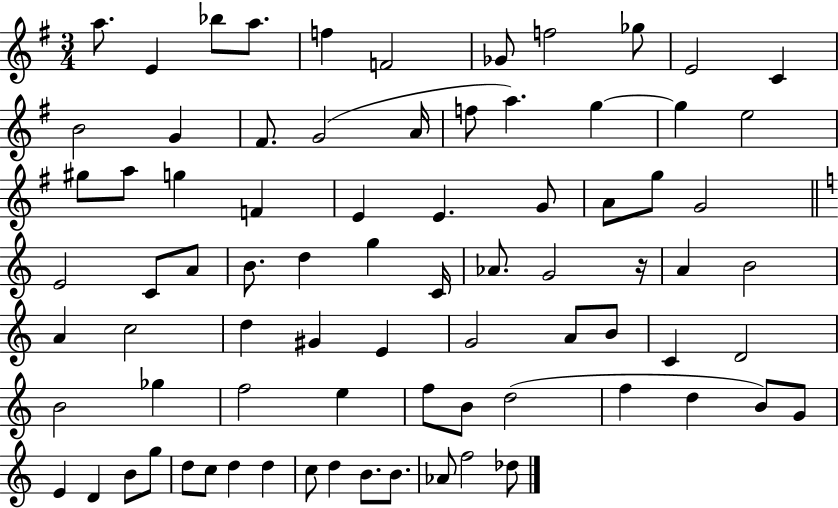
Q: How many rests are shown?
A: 1